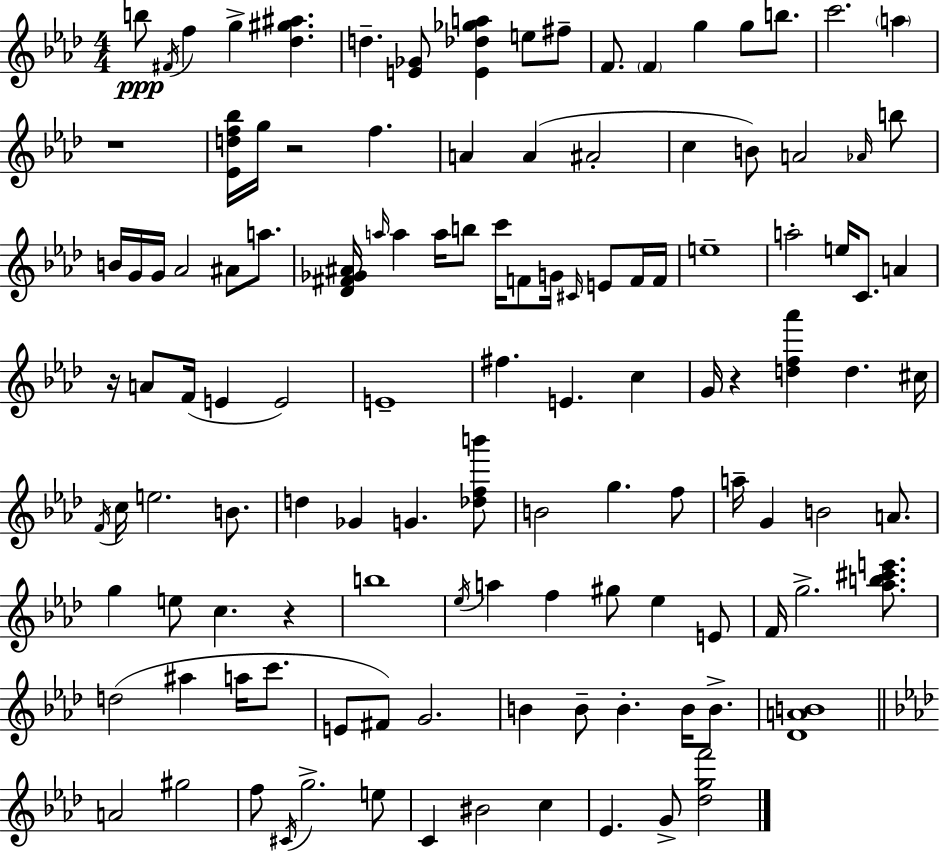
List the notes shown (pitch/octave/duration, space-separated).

B5/e {F#4/s} F5/q G5/q [Db5,G#5,A#5]/q. D5/q. [E4,Gb4]/e [E4,Db5,Gb5,A5]/q E5/e F#5/e F4/e. F4/q G5/q G5/e B5/e. C6/h. A5/q R/w [Eb4,D5,F5,Bb5]/s G5/s R/h F5/q. A4/q A4/q A#4/h C5/q B4/e A4/h {Ab4/s} B5/e B4/s G4/s G4/s Ab4/h A#4/e A5/e. [Db4,F#4,Gb4,A#4]/s {A5/s} A5/q A5/s B5/e C6/s F4/e G4/s {C#4/s} E4/e F4/s F4/s E5/w A5/h E5/s C4/e. A4/q R/s A4/e F4/s E4/q E4/h E4/w F#5/q. E4/q. C5/q G4/s R/q [D5,F5,Ab6]/q D5/q. C#5/s {F4/s} C5/s E5/h. B4/e. D5/q Gb4/q G4/q. [Db5,F5,B6]/e B4/h G5/q. F5/e A5/s G4/q B4/h A4/e. G5/q E5/e C5/q. R/q B5/w {Eb5/s} A5/q F5/q G#5/e Eb5/q E4/e F4/s G5/h. [Ab5,B5,C#6,E6]/e. D5/h A#5/q A5/s C6/e. E4/e F#4/e G4/h. B4/q B4/e B4/q. B4/s B4/e. [Db4,A4,B4]/w A4/h G#5/h F5/e {C#4/s} G5/h. E5/e C4/q B#4/h C5/q Eb4/q. G4/e [Db5,G5,F6]/h